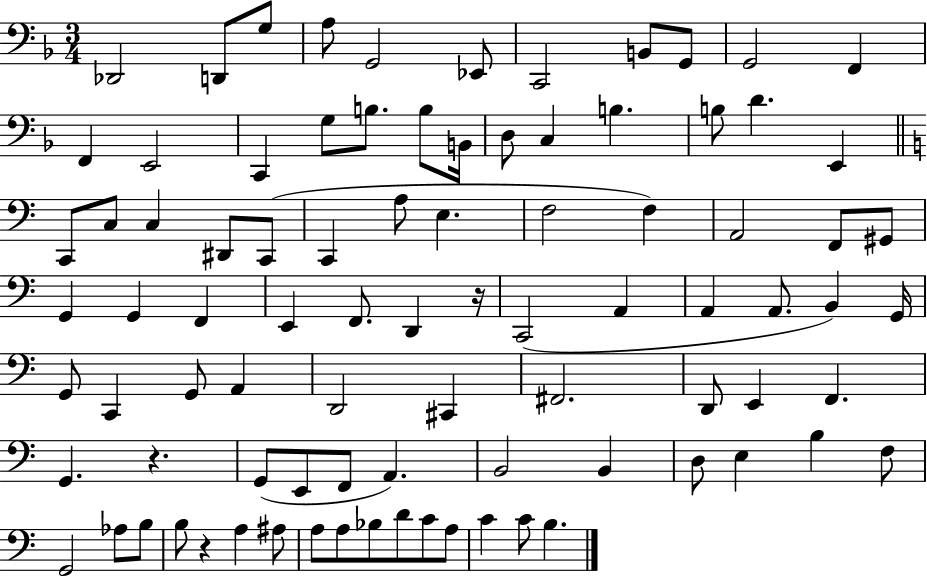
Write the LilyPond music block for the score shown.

{
  \clef bass
  \numericTimeSignature
  \time 3/4
  \key f \major
  des,2 d,8 g8 | a8 g,2 ees,8 | c,2 b,8 g,8 | g,2 f,4 | \break f,4 e,2 | c,4 g8 b8. b8 b,16 | d8 c4 b4. | b8 d'4. e,4 | \break \bar "||" \break \key c \major c,8 c8 c4 dis,8 c,8( | c,4 a8 e4. | f2 f4) | a,2 f,8 gis,8 | \break g,4 g,4 f,4 | e,4 f,8. d,4 r16 | c,2( a,4 | a,4 a,8. b,4) g,16 | \break g,8 c,4 g,8 a,4 | d,2 cis,4 | fis,2. | d,8 e,4 f,4. | \break g,4. r4. | g,8( e,8 f,8 a,4.) | b,2 b,4 | d8 e4 b4 f8 | \break g,2 aes8 b8 | b8 r4 a4 ais8 | a8 a8 bes8 d'8 c'8 a8 | c'4 c'8 b4. | \break \bar "|."
}